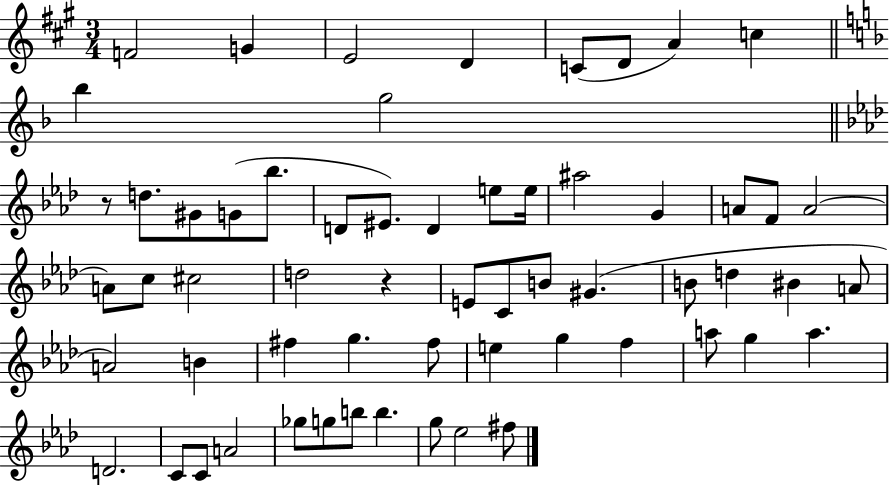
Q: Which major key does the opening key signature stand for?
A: A major